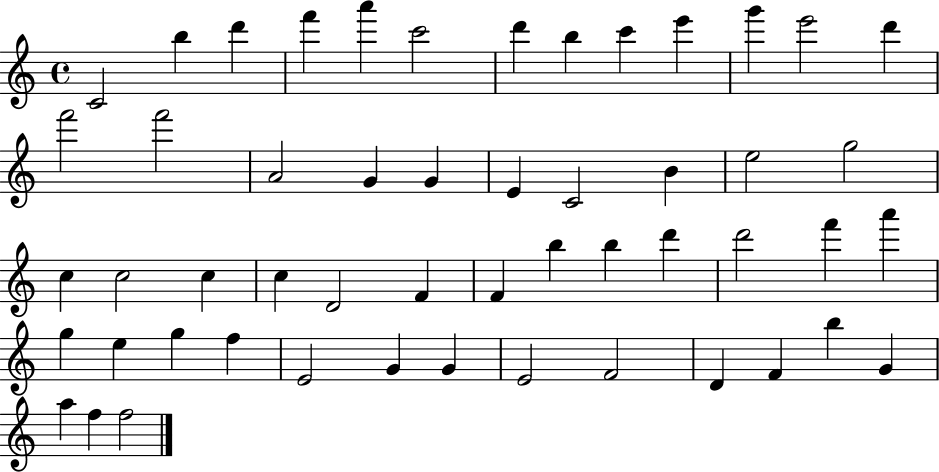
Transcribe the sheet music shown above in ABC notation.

X:1
T:
M:C
L:1/8
K:C
C4 b2 d'2 | f'2 a'2 c'4 | d'2 b2 c'2 e'2 | g'2 e'4 d'2 |
f'4 f'4 | A4 G2 G2 | E2 C4 B2 | e4 g4 |
c2 c4 c2 | c2 D4 F2 | F2 b2 b2 d'2 | d'4 f'2 a'2 |
g2 e2 g2 f2 | E4 G2 G2 | E4 F4 | D2 F2 b2 G2 |
a2 f2 f4 |]